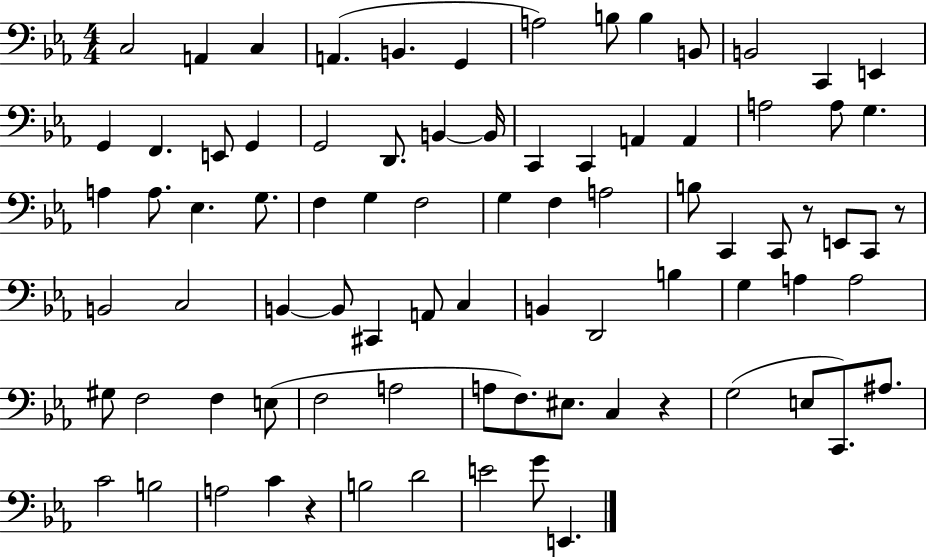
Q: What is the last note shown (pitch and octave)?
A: E2